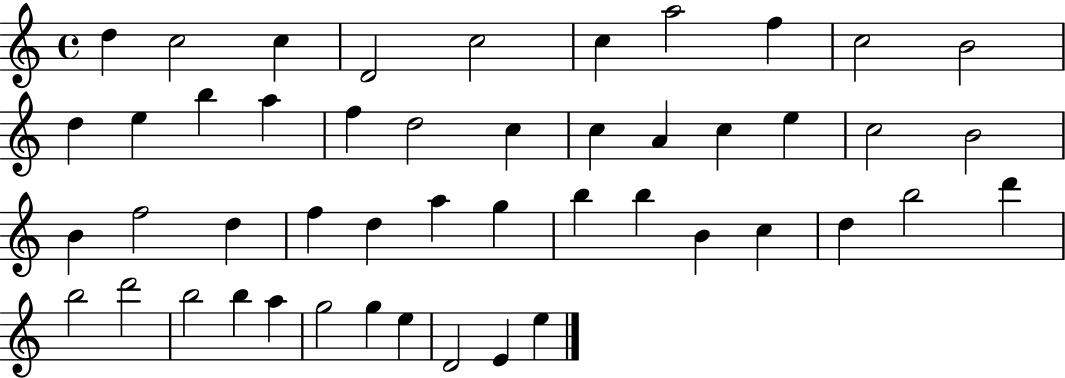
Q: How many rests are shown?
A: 0